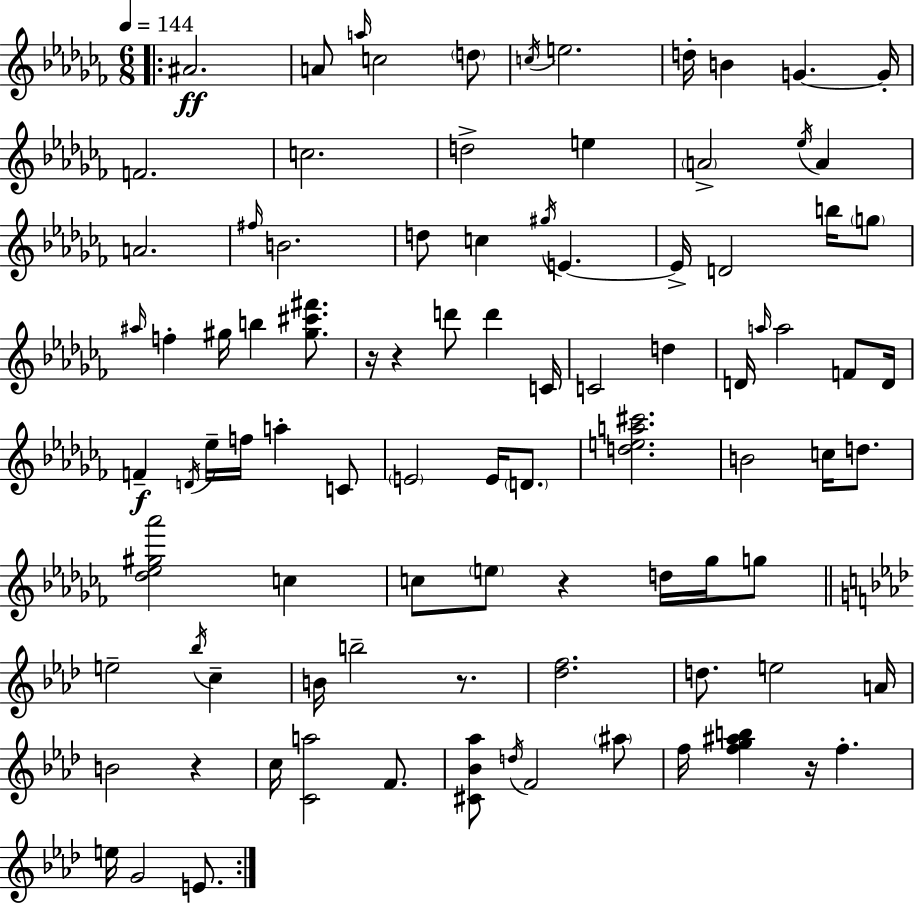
A#4/h. A4/e {A5/s} C5/h D5/e {C5/s} E5/h. D5/s B4/q G4/q. G4/s F4/h. C5/h. D5/h E5/q A4/h {Eb5/s} A4/q A4/h. {F#5/s} B4/h. D5/e C5/q {G#5/s} E4/q. E4/s D4/h B5/s G5/e {A#5/s} F5/q G#5/s B5/q [G#5,C#6,F#6]/e. R/s R/q D6/e D6/q C4/s C4/h D5/q D4/s {A5/s} A5/h F4/e D4/s F4/q {D4/s} Eb5/s F5/s A5/q C4/e E4/h E4/s D4/e. [D5,E5,A5,C#6]/h. B4/h C5/s D5/e. [Db5,Eb5,G#5,Ab6]/h C5/q C5/e E5/e R/q D5/s Gb5/s G5/e E5/h {Bb5/s} C5/q B4/s B5/h R/e. [Db5,F5]/h. D5/e. E5/h A4/s B4/h R/q C5/s [C4,A5]/h F4/e. [C#4,Bb4,Ab5]/e {D5/s} F4/h A#5/e F5/s [F5,G5,A#5,B5]/q R/s F5/q. E5/s G4/h E4/e.